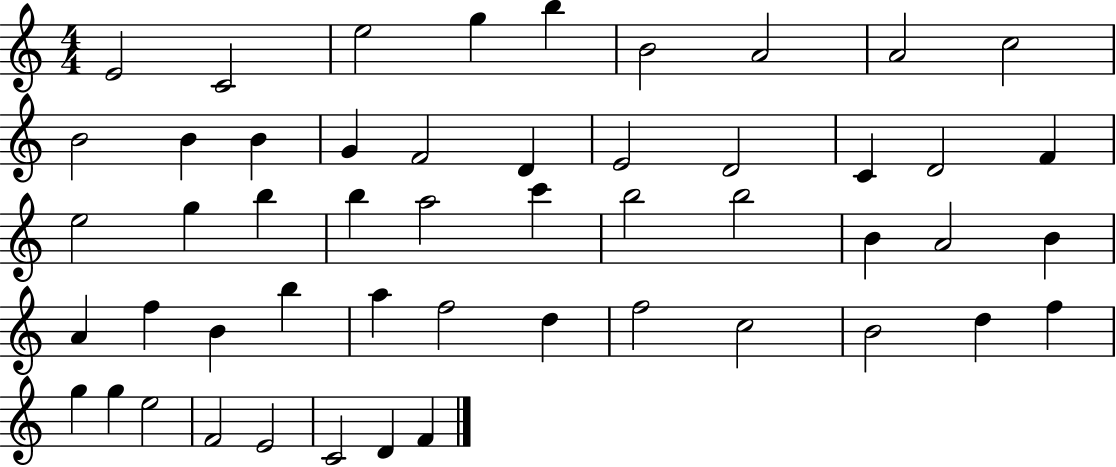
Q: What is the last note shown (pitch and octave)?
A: F4